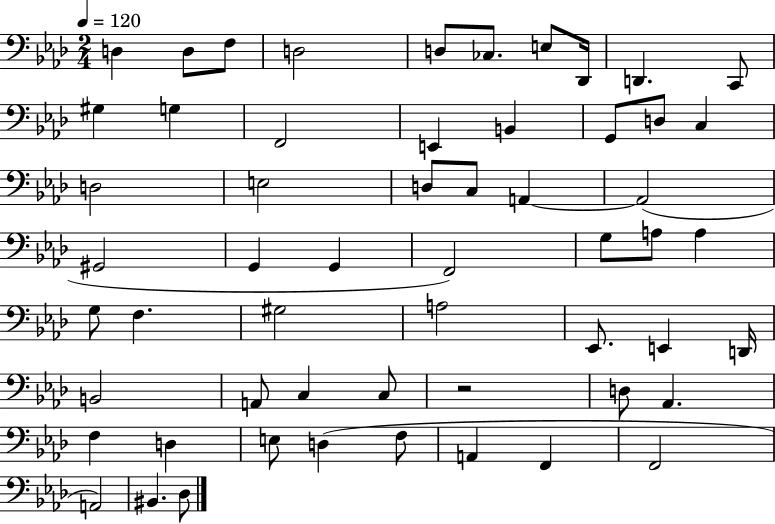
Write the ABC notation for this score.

X:1
T:
M:2/4
L:1/8
Q:1/4=120
K:Ab clef=bass
=D,2 =D, F, | =D,4 | =D, _C,3/2 =E, _D,,/2 | =D,,3 C,, |
^G,2 =G,2 | F,,4 | =E,,2 =B,,2 | G,, =D, C,2 |
=D,4 | =E,4 | =D, C, =A,,2- | (=A,,4 |
^G,,4 | G,,2 G,,2 | F,,4) | G, =A, =A,2 |
G, F,3 | ^G,4 | =A,4 | E,,3/2 =E,,2 =D,,/2 |
=B,,4 | =A,, C,2 C, | z4 | =D, A,,3 |
F,2 =D,2 | =E, (=D,2 F, | =A,,2 F,,2 | F,,4 |
=A,,4) | ^B,,3 D, |]